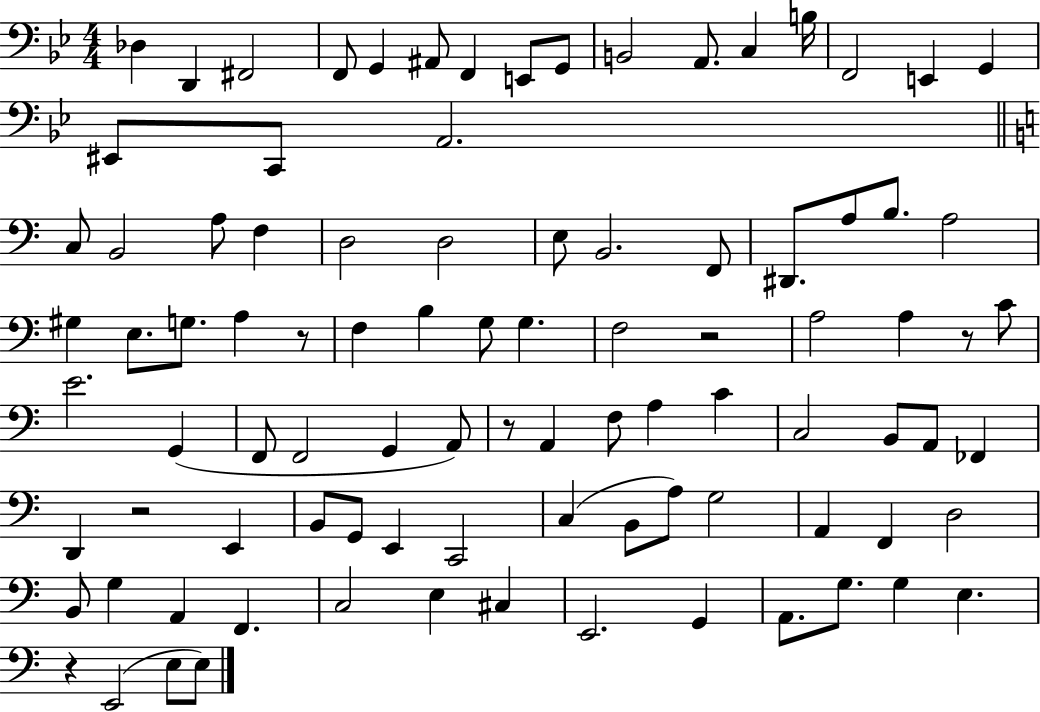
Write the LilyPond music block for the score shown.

{
  \clef bass
  \numericTimeSignature
  \time 4/4
  \key bes \major
  des4 d,4 fis,2 | f,8 g,4 ais,8 f,4 e,8 g,8 | b,2 a,8. c4 b16 | f,2 e,4 g,4 | \break eis,8 c,8 a,2. | \bar "||" \break \key c \major c8 b,2 a8 f4 | d2 d2 | e8 b,2. f,8 | dis,8. a8 b8. a2 | \break gis4 e8. g8. a4 r8 | f4 b4 g8 g4. | f2 r2 | a2 a4 r8 c'8 | \break e'2. g,4( | f,8 f,2 g,4 a,8) | r8 a,4 f8 a4 c'4 | c2 b,8 a,8 fes,4 | \break d,4 r2 e,4 | b,8 g,8 e,4 c,2 | c4( b,8 a8) g2 | a,4 f,4 d2 | \break b,8 g4 a,4 f,4. | c2 e4 cis4 | e,2. g,4 | a,8. g8. g4 e4. | \break r4 e,2( e8 e8) | \bar "|."
}